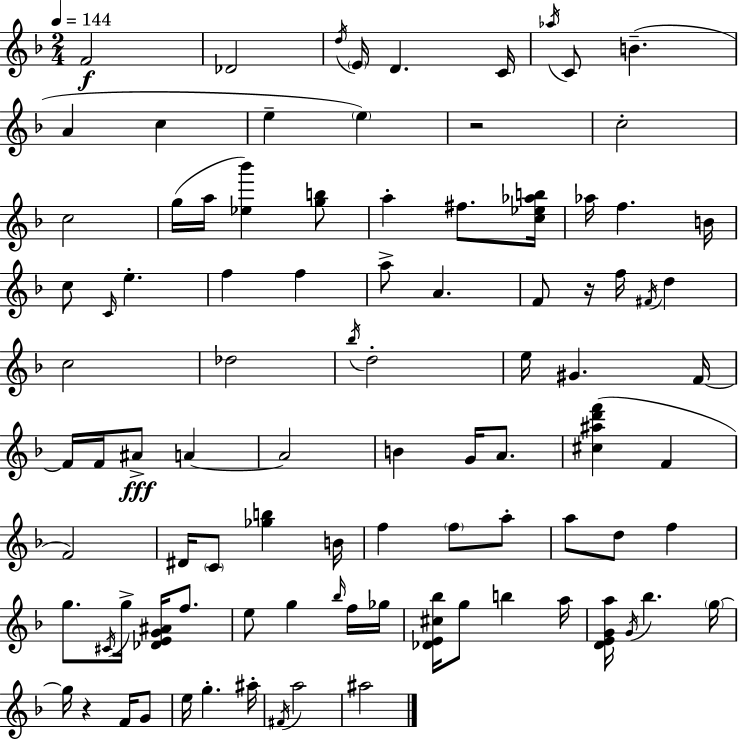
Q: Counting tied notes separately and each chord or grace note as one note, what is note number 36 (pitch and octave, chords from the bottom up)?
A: D5